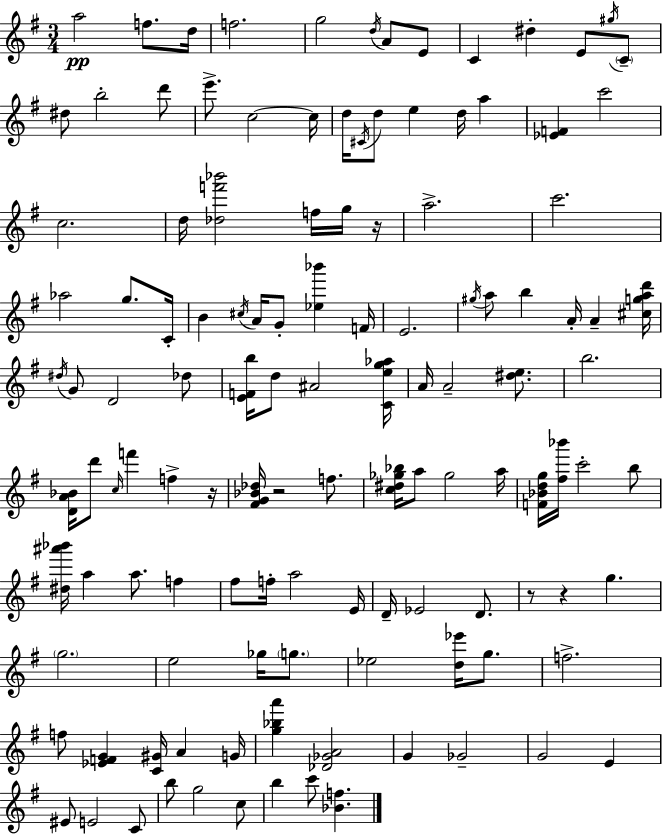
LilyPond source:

{
  \clef treble
  \numericTimeSignature
  \time 3/4
  \key g \major
  a''2\pp f''8. d''16 | f''2. | g''2 \acciaccatura { d''16 } a'8 e'8 | c'4 dis''4-. e'8 \acciaccatura { gis''16 } \parenthesize c'8-- | \break dis''8 b''2-. d'''8 | e'''8.-> c''2~ c''16 | d''16 \acciaccatura { cis'16 } d''8 e''4 d''16 a''4 | <ees' f'>4 c'''2 | \break c''2. | d''16 <des'' f''' bes'''>2 f''16 g''16 r16 | a''2.-> | c'''2. | \break aes''2 g''8. c'16-. | b'4 \acciaccatura { cis''16 } a'16 g'8-. <ees'' bes'''>4 f'16 | e'2. | \acciaccatura { gis''16 } a''8 b''4 a'16-. a'4-- <cis'' g'' a'' d'''>16 | \break \acciaccatura { dis''16 } g'8 d'2 des''8 | <e' f' b''>16 d''8 ais'2 <c' e'' g'' aes''>16 | a'16 a'2-- <dis'' e''>8. | b''2. | \break <d' a' bes'>16 d'''8 \grace { c''16 } f'''4 f''4-> r16 | <fis' g' bes' des''>16 r2 f''8. | <c'' dis'' ges'' bes''>16 a''8 ges''2 a''16 | <f' bes' d'' g''>16 <fis'' bes'''>16 c'''2-. b''8 | \break <dis'' ais''' bes'''>16 a''4 a''8. f''4 | fis''8 f''16-. a''2 e'16 | d'16-- ees'2 d'8. | r8 r4 g''4. | \break \parenthesize g''2. | e''2 ges''16 \parenthesize g''8. | ees''2 <d'' ees'''>16 g''8. | f''2.-> | \break f''8 <ees' f' g'>4 <c' gis'>16 a'4 g'16 | <g'' bes'' a'''>4 <des' ges' a'>2 | g'4 ges'2-- | g'2 e'4 | \break eis'8 e'2 c'8 | b''8 g''2 c''8 | b''4 c'''8 <bes' f''>4. | \bar "|."
}